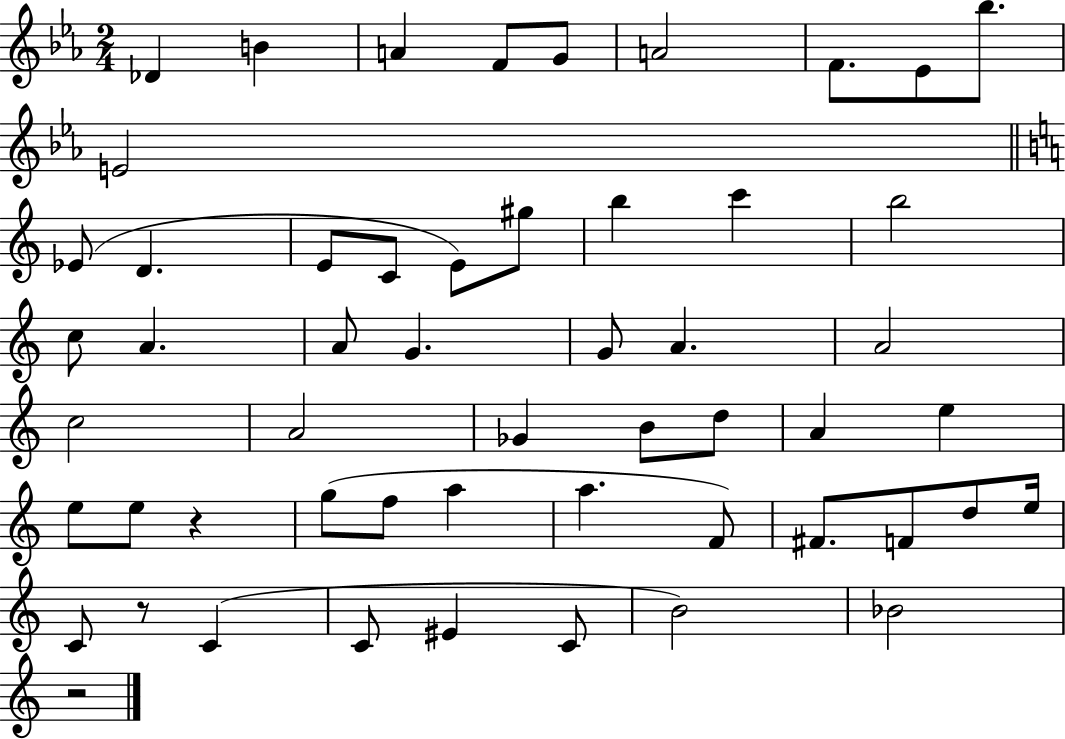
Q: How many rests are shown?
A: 3